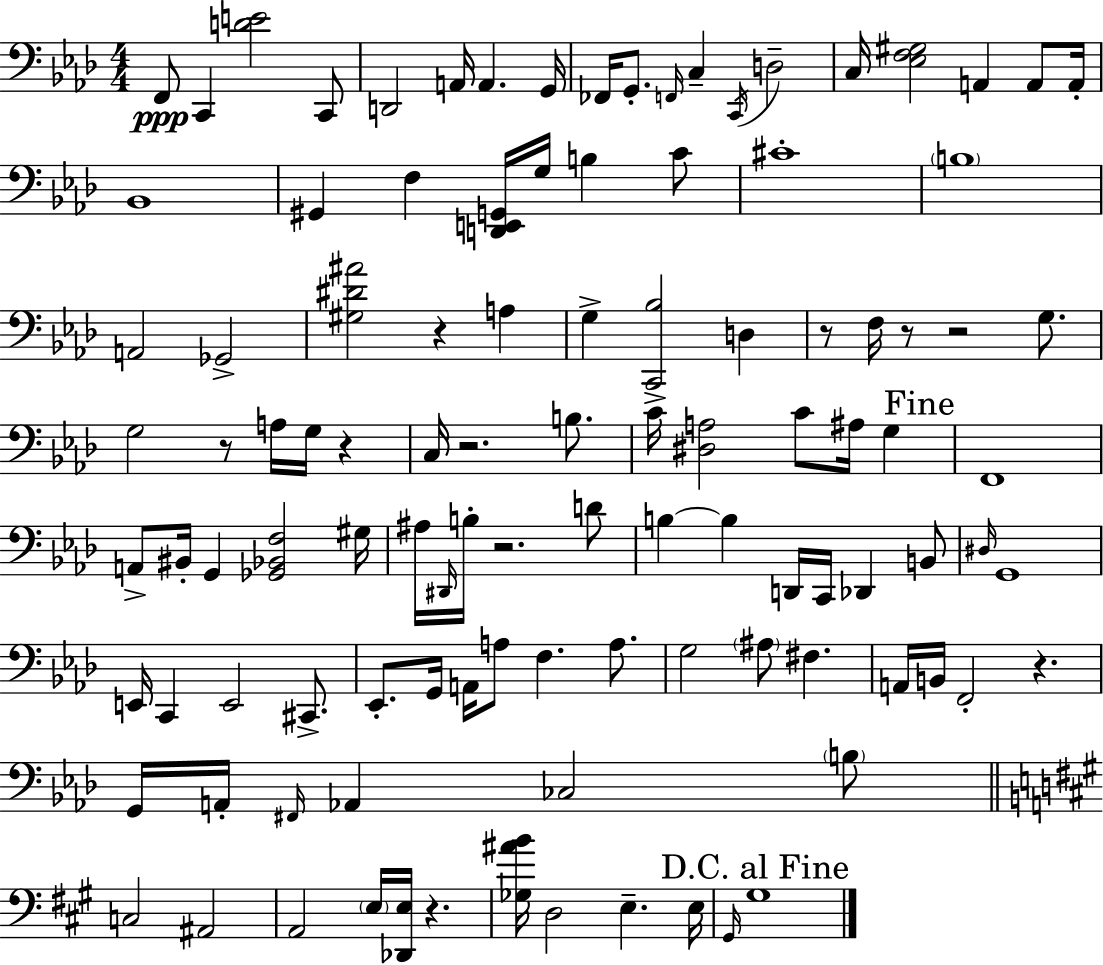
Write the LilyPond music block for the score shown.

{
  \clef bass
  \numericTimeSignature
  \time 4/4
  \key aes \major
  f,8\ppp c,4 <d' e'>2 c,8 | d,2 a,16 a,4. g,16 | fes,16 g,8.-. \grace { f,16 } c4-- \acciaccatura { c,16 } d2-- | c16 <ees f gis>2 a,4 a,8 a,16-. | \break bes,1 | gis,4 f4 <d, e, g,>16 g16 b4 c'8 | cis'1-. | \parenthesize b1 | \break a,2 ges,2-> | <gis dis' ais'>2 r4 a4 | g4-> <c, bes>2 d4 | r8 f16 r8 r2 g8. | \break g2 r8 a16 g16 r4 | c16 r2. b8. | c'16-> <dis a>2 c'8 ais16 g4 | \once \override Score.RehearsalMark.break-visibility = #begin-of-line-invisible \once \override Score.RehearsalMark.self-alignment-X = #RIGHT \mark "Fine" f,1 | \break a,8-> bis,16-. g,4 <ges, bes, f>2 gis16 | ais16 \grace { dis,16 } b16-. r2. d'8 | b4~ b4 d,16 c,16 des,4 b,8 | \grace { dis16 } g,1 | \break e,16 c,4 e,2 cis,8.-> | ees,8.-. g,16 a,16 a8 f4. a8. | g2 \parenthesize ais8 fis4. | a,16 b,16 f,2-. r4. | \break g,16 a,16-. \grace { fis,16 } aes,4 ces2 \parenthesize b8 | \bar "||" \break \key a \major c2 ais,2 | a,2 \parenthesize e16 <des, e>16 r4. | <ges ais' b'>16 d2 e4.-- e16 | \grace { gis,16 } gis1 | \break \once \override Score.RehearsalMark.break-visibility = #begin-of-line-invisible \once \override Score.RehearsalMark.self-alignment-X = #RIGHT \mark "D.C. al Fine" \bar "|."
}